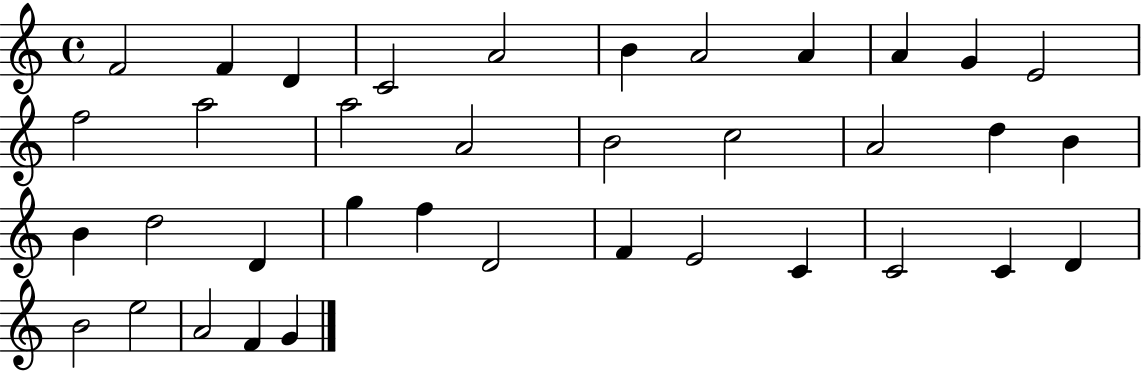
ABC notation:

X:1
T:
M:C
L:1/8
K:C
F4 F2 D2 | C4 A4 | B2 A4 A2 | A2 G2 E4 |
f4 a4 | a4 A4 | B4 c4 | A4 d2 B2 |
B2 d4 D2 | g2 f2 D4 | F2 E4 C2 | C4 C2 D2 |
B4 e4 | A4 F2 G2 |]